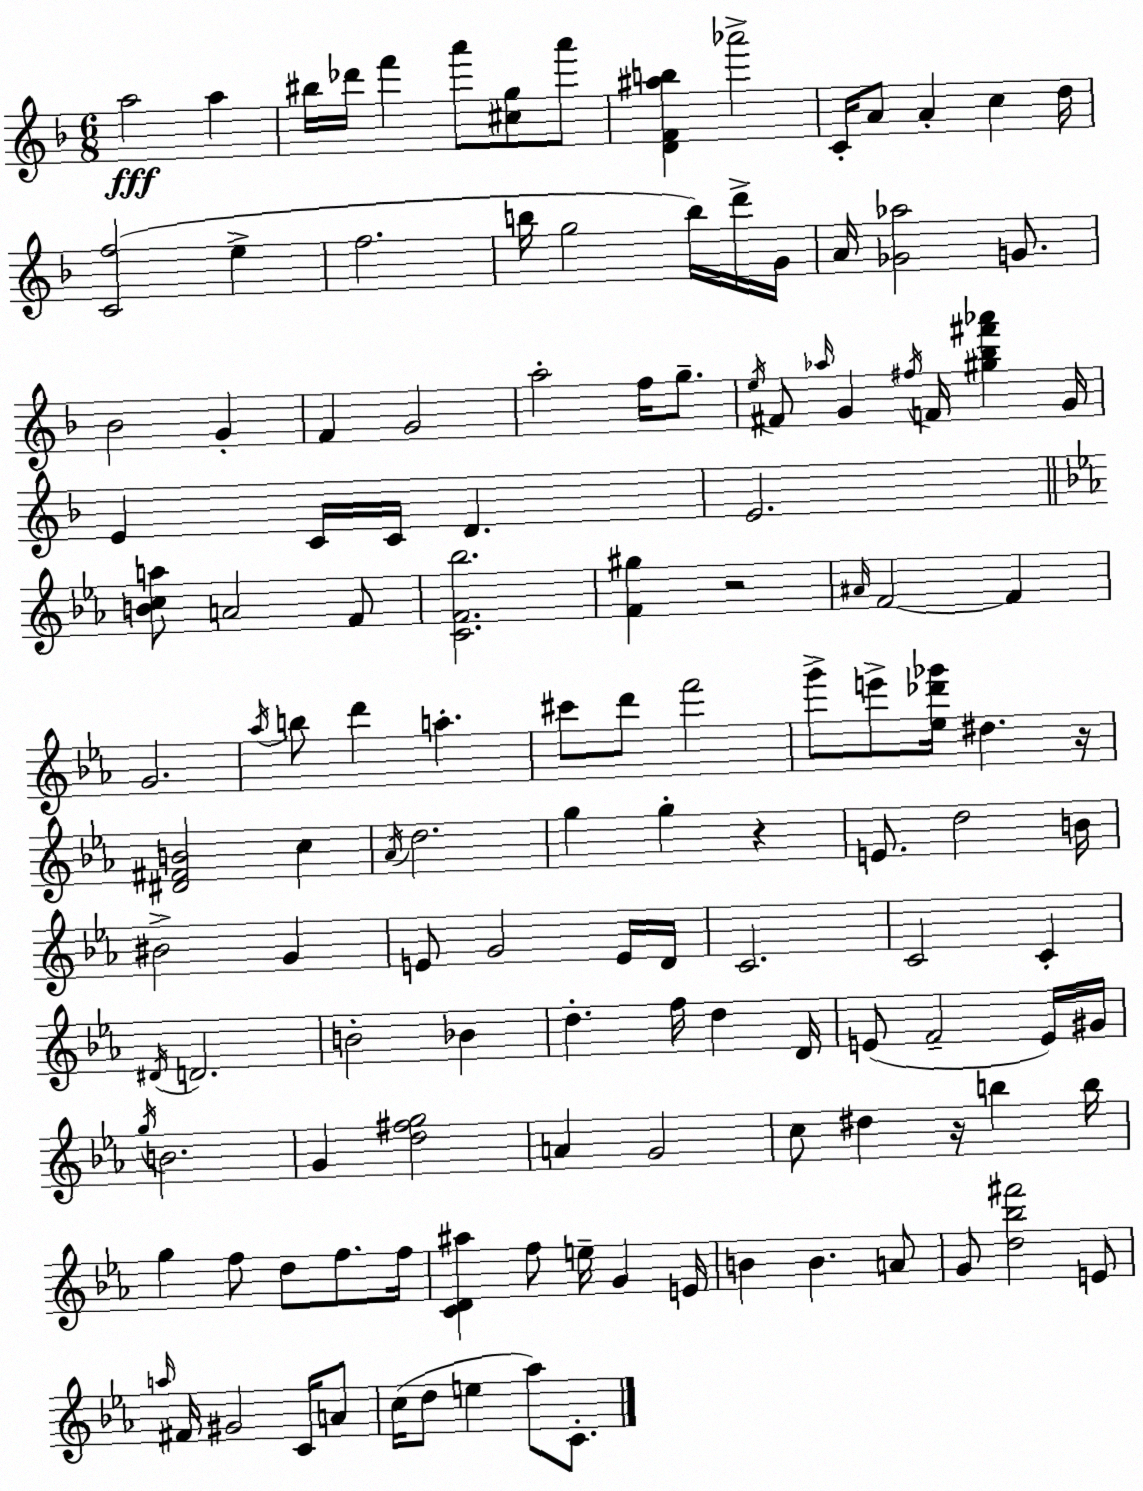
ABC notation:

X:1
T:
M:6/8
L:1/8
K:F
!fff!a4 a2 | ^b/2 _d'/2 f'2 a' [^cg] a' | [DF^a=b]2 !accent!_a'4 | .C/2 A .A2 c2 d/2 |
([Cf]4 !accent!e2 | f6 | =b/2 g4 =b/2) !accent!d'/2 G/2 | A/2 [_G_a]4 =G3/2 |
B4 .G2 | F2 G4 | .a4 f/2 !tenuto!g3/2 | {/e/2} ^F {_a/2} G2 {/^f/2} =F/2 [^gb^f'_a']2 =G/2 |
E2 C/2 C/2 D3 | E6 ||
K:Eb
[=Bc=a] =A4 F | [CFb]6 | [F^g]2 z4 | {^A/2} F4- F2 |
G6 | {/a/2} =b d'2 .=a3 | ^c' d' f'4 | !accent!g' !accent!=e' [_e_d'_g']/2 ^d3 z/2 |
[^D^F=B]4 c2 | {/A/2} d6 | g2 .g2 z2 | =E3/2 d4 =B/2 |
!accent!^B4 G2 | =E G4 =E/2 D/2 | C6 | C4 .C2 |
{/^D/2} =D6 | .=B4 _B2 | .d3 f/2 d2 D/2 | (=E !tenuto!F4 =E/2) ^G/2 |
{/g/2} =B6 | G2 [d^fg]4 | =A2 G4 | c ^d2 z/2 =b2 =b/2 |
g2 f d f3/2 f/2 | [CD^a]2 f !tenuto!=e/2 G2 =E/2 | =B2 =B3 =A | G [db^f']4 =E |
{=a/2} ^F/2 ^G4 C/2 =A | (c/2 d =e2 a) .C3/2 |]